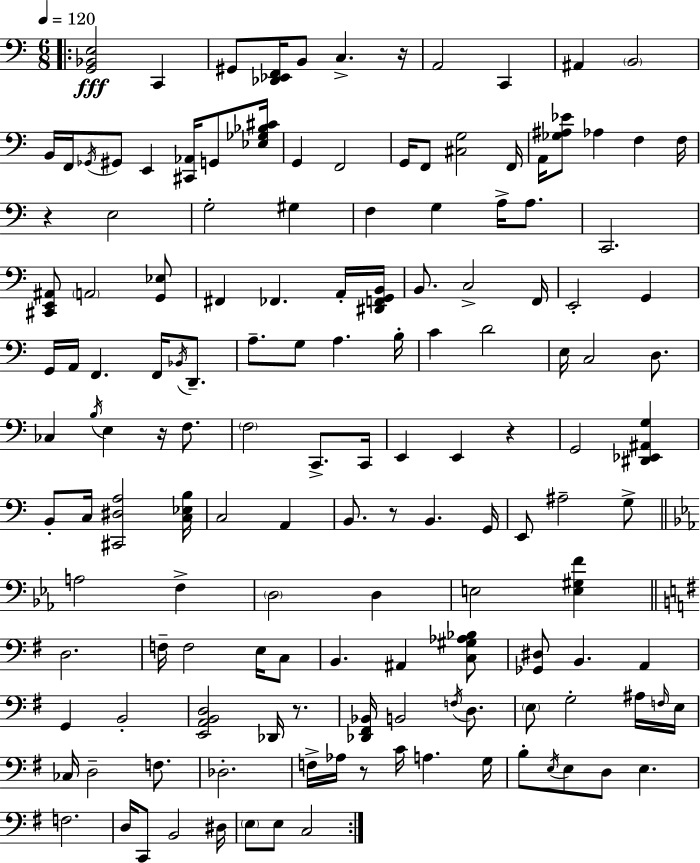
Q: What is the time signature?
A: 6/8